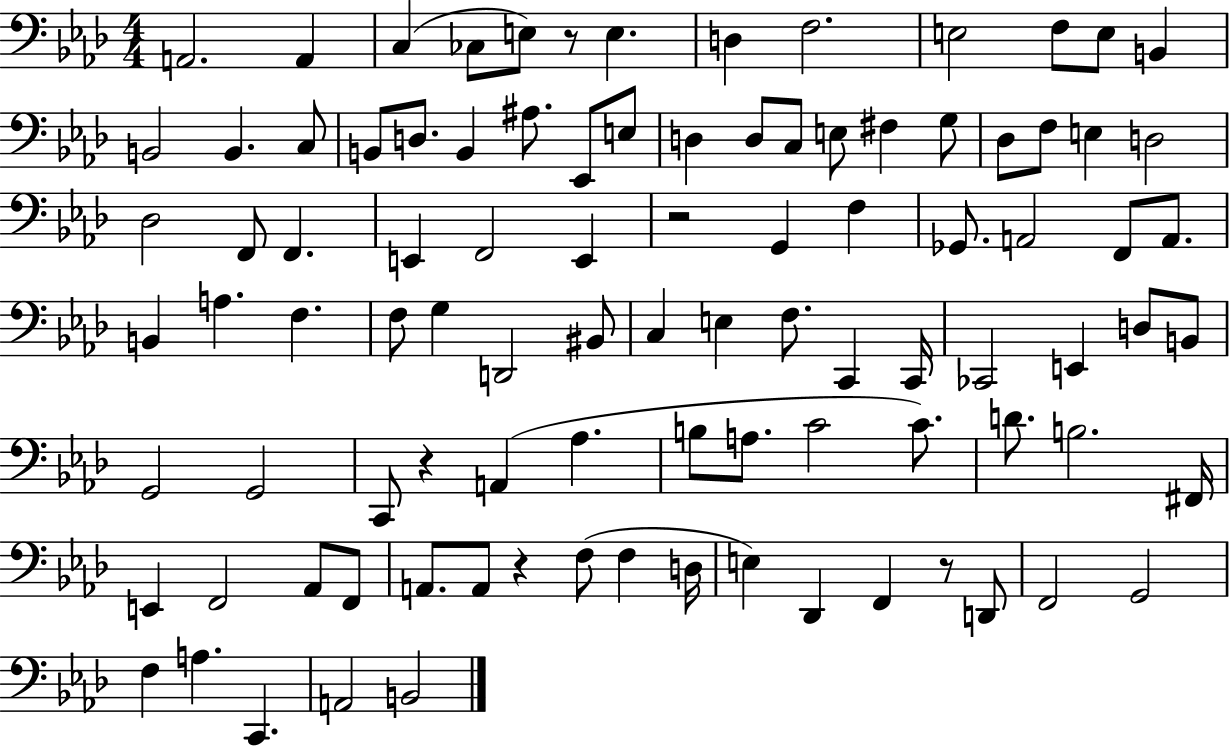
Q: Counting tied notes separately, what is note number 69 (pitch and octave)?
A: D4